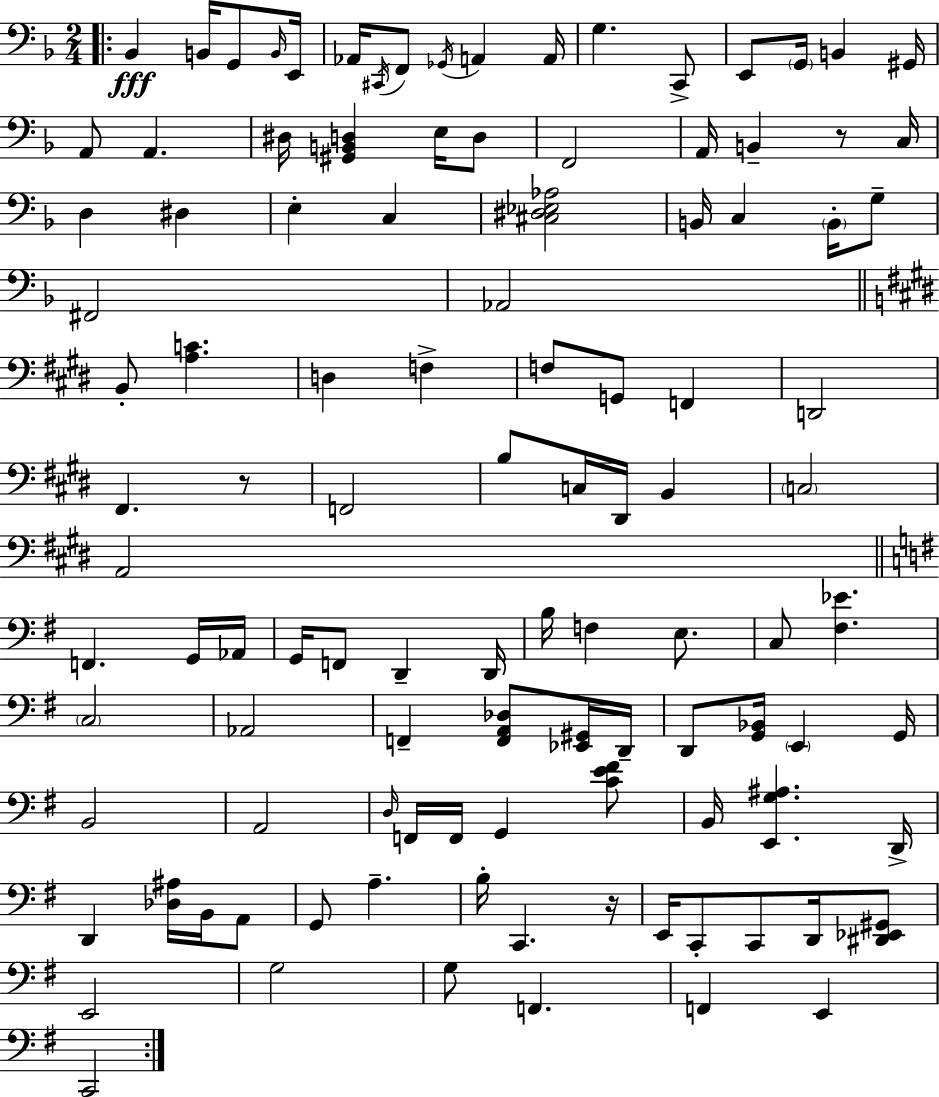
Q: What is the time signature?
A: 2/4